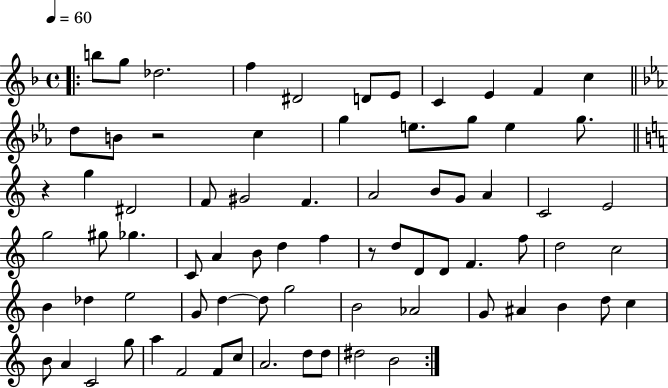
{
  \clef treble
  \time 4/4
  \defaultTimeSignature
  \key f \major
  \tempo 4 = 60
  \repeat volta 2 { \bar ".|:" b''8 g''8 des''2. | f''4 dis'2 d'8 e'8 | c'4 e'4 f'4 c''4 | \bar "||" \break \key c \minor d''8 b'8 r2 c''4 | g''4 e''8. g''8 e''4 g''8. | \bar "||" \break \key c \major r4 g''4 dis'2 | f'8 gis'2 f'4. | a'2 b'8 g'8 a'4 | c'2 e'2 | \break g''2 gis''8 ges''4. | c'8 a'4 b'8 d''4 f''4 | r8 d''8 d'8 d'8 f'4. f''8 | d''2 c''2 | \break b'4 des''4 e''2 | g'8 d''4~ d''8 g''2 | b'2 aes'2 | g'8 ais'4 b'4 d''8 c''4 | \break b'8 a'4 c'2 g''8 | a''4 f'2 f'8 c''8 | a'2. d''8 d''8 | dis''2 b'2 | \break }
}